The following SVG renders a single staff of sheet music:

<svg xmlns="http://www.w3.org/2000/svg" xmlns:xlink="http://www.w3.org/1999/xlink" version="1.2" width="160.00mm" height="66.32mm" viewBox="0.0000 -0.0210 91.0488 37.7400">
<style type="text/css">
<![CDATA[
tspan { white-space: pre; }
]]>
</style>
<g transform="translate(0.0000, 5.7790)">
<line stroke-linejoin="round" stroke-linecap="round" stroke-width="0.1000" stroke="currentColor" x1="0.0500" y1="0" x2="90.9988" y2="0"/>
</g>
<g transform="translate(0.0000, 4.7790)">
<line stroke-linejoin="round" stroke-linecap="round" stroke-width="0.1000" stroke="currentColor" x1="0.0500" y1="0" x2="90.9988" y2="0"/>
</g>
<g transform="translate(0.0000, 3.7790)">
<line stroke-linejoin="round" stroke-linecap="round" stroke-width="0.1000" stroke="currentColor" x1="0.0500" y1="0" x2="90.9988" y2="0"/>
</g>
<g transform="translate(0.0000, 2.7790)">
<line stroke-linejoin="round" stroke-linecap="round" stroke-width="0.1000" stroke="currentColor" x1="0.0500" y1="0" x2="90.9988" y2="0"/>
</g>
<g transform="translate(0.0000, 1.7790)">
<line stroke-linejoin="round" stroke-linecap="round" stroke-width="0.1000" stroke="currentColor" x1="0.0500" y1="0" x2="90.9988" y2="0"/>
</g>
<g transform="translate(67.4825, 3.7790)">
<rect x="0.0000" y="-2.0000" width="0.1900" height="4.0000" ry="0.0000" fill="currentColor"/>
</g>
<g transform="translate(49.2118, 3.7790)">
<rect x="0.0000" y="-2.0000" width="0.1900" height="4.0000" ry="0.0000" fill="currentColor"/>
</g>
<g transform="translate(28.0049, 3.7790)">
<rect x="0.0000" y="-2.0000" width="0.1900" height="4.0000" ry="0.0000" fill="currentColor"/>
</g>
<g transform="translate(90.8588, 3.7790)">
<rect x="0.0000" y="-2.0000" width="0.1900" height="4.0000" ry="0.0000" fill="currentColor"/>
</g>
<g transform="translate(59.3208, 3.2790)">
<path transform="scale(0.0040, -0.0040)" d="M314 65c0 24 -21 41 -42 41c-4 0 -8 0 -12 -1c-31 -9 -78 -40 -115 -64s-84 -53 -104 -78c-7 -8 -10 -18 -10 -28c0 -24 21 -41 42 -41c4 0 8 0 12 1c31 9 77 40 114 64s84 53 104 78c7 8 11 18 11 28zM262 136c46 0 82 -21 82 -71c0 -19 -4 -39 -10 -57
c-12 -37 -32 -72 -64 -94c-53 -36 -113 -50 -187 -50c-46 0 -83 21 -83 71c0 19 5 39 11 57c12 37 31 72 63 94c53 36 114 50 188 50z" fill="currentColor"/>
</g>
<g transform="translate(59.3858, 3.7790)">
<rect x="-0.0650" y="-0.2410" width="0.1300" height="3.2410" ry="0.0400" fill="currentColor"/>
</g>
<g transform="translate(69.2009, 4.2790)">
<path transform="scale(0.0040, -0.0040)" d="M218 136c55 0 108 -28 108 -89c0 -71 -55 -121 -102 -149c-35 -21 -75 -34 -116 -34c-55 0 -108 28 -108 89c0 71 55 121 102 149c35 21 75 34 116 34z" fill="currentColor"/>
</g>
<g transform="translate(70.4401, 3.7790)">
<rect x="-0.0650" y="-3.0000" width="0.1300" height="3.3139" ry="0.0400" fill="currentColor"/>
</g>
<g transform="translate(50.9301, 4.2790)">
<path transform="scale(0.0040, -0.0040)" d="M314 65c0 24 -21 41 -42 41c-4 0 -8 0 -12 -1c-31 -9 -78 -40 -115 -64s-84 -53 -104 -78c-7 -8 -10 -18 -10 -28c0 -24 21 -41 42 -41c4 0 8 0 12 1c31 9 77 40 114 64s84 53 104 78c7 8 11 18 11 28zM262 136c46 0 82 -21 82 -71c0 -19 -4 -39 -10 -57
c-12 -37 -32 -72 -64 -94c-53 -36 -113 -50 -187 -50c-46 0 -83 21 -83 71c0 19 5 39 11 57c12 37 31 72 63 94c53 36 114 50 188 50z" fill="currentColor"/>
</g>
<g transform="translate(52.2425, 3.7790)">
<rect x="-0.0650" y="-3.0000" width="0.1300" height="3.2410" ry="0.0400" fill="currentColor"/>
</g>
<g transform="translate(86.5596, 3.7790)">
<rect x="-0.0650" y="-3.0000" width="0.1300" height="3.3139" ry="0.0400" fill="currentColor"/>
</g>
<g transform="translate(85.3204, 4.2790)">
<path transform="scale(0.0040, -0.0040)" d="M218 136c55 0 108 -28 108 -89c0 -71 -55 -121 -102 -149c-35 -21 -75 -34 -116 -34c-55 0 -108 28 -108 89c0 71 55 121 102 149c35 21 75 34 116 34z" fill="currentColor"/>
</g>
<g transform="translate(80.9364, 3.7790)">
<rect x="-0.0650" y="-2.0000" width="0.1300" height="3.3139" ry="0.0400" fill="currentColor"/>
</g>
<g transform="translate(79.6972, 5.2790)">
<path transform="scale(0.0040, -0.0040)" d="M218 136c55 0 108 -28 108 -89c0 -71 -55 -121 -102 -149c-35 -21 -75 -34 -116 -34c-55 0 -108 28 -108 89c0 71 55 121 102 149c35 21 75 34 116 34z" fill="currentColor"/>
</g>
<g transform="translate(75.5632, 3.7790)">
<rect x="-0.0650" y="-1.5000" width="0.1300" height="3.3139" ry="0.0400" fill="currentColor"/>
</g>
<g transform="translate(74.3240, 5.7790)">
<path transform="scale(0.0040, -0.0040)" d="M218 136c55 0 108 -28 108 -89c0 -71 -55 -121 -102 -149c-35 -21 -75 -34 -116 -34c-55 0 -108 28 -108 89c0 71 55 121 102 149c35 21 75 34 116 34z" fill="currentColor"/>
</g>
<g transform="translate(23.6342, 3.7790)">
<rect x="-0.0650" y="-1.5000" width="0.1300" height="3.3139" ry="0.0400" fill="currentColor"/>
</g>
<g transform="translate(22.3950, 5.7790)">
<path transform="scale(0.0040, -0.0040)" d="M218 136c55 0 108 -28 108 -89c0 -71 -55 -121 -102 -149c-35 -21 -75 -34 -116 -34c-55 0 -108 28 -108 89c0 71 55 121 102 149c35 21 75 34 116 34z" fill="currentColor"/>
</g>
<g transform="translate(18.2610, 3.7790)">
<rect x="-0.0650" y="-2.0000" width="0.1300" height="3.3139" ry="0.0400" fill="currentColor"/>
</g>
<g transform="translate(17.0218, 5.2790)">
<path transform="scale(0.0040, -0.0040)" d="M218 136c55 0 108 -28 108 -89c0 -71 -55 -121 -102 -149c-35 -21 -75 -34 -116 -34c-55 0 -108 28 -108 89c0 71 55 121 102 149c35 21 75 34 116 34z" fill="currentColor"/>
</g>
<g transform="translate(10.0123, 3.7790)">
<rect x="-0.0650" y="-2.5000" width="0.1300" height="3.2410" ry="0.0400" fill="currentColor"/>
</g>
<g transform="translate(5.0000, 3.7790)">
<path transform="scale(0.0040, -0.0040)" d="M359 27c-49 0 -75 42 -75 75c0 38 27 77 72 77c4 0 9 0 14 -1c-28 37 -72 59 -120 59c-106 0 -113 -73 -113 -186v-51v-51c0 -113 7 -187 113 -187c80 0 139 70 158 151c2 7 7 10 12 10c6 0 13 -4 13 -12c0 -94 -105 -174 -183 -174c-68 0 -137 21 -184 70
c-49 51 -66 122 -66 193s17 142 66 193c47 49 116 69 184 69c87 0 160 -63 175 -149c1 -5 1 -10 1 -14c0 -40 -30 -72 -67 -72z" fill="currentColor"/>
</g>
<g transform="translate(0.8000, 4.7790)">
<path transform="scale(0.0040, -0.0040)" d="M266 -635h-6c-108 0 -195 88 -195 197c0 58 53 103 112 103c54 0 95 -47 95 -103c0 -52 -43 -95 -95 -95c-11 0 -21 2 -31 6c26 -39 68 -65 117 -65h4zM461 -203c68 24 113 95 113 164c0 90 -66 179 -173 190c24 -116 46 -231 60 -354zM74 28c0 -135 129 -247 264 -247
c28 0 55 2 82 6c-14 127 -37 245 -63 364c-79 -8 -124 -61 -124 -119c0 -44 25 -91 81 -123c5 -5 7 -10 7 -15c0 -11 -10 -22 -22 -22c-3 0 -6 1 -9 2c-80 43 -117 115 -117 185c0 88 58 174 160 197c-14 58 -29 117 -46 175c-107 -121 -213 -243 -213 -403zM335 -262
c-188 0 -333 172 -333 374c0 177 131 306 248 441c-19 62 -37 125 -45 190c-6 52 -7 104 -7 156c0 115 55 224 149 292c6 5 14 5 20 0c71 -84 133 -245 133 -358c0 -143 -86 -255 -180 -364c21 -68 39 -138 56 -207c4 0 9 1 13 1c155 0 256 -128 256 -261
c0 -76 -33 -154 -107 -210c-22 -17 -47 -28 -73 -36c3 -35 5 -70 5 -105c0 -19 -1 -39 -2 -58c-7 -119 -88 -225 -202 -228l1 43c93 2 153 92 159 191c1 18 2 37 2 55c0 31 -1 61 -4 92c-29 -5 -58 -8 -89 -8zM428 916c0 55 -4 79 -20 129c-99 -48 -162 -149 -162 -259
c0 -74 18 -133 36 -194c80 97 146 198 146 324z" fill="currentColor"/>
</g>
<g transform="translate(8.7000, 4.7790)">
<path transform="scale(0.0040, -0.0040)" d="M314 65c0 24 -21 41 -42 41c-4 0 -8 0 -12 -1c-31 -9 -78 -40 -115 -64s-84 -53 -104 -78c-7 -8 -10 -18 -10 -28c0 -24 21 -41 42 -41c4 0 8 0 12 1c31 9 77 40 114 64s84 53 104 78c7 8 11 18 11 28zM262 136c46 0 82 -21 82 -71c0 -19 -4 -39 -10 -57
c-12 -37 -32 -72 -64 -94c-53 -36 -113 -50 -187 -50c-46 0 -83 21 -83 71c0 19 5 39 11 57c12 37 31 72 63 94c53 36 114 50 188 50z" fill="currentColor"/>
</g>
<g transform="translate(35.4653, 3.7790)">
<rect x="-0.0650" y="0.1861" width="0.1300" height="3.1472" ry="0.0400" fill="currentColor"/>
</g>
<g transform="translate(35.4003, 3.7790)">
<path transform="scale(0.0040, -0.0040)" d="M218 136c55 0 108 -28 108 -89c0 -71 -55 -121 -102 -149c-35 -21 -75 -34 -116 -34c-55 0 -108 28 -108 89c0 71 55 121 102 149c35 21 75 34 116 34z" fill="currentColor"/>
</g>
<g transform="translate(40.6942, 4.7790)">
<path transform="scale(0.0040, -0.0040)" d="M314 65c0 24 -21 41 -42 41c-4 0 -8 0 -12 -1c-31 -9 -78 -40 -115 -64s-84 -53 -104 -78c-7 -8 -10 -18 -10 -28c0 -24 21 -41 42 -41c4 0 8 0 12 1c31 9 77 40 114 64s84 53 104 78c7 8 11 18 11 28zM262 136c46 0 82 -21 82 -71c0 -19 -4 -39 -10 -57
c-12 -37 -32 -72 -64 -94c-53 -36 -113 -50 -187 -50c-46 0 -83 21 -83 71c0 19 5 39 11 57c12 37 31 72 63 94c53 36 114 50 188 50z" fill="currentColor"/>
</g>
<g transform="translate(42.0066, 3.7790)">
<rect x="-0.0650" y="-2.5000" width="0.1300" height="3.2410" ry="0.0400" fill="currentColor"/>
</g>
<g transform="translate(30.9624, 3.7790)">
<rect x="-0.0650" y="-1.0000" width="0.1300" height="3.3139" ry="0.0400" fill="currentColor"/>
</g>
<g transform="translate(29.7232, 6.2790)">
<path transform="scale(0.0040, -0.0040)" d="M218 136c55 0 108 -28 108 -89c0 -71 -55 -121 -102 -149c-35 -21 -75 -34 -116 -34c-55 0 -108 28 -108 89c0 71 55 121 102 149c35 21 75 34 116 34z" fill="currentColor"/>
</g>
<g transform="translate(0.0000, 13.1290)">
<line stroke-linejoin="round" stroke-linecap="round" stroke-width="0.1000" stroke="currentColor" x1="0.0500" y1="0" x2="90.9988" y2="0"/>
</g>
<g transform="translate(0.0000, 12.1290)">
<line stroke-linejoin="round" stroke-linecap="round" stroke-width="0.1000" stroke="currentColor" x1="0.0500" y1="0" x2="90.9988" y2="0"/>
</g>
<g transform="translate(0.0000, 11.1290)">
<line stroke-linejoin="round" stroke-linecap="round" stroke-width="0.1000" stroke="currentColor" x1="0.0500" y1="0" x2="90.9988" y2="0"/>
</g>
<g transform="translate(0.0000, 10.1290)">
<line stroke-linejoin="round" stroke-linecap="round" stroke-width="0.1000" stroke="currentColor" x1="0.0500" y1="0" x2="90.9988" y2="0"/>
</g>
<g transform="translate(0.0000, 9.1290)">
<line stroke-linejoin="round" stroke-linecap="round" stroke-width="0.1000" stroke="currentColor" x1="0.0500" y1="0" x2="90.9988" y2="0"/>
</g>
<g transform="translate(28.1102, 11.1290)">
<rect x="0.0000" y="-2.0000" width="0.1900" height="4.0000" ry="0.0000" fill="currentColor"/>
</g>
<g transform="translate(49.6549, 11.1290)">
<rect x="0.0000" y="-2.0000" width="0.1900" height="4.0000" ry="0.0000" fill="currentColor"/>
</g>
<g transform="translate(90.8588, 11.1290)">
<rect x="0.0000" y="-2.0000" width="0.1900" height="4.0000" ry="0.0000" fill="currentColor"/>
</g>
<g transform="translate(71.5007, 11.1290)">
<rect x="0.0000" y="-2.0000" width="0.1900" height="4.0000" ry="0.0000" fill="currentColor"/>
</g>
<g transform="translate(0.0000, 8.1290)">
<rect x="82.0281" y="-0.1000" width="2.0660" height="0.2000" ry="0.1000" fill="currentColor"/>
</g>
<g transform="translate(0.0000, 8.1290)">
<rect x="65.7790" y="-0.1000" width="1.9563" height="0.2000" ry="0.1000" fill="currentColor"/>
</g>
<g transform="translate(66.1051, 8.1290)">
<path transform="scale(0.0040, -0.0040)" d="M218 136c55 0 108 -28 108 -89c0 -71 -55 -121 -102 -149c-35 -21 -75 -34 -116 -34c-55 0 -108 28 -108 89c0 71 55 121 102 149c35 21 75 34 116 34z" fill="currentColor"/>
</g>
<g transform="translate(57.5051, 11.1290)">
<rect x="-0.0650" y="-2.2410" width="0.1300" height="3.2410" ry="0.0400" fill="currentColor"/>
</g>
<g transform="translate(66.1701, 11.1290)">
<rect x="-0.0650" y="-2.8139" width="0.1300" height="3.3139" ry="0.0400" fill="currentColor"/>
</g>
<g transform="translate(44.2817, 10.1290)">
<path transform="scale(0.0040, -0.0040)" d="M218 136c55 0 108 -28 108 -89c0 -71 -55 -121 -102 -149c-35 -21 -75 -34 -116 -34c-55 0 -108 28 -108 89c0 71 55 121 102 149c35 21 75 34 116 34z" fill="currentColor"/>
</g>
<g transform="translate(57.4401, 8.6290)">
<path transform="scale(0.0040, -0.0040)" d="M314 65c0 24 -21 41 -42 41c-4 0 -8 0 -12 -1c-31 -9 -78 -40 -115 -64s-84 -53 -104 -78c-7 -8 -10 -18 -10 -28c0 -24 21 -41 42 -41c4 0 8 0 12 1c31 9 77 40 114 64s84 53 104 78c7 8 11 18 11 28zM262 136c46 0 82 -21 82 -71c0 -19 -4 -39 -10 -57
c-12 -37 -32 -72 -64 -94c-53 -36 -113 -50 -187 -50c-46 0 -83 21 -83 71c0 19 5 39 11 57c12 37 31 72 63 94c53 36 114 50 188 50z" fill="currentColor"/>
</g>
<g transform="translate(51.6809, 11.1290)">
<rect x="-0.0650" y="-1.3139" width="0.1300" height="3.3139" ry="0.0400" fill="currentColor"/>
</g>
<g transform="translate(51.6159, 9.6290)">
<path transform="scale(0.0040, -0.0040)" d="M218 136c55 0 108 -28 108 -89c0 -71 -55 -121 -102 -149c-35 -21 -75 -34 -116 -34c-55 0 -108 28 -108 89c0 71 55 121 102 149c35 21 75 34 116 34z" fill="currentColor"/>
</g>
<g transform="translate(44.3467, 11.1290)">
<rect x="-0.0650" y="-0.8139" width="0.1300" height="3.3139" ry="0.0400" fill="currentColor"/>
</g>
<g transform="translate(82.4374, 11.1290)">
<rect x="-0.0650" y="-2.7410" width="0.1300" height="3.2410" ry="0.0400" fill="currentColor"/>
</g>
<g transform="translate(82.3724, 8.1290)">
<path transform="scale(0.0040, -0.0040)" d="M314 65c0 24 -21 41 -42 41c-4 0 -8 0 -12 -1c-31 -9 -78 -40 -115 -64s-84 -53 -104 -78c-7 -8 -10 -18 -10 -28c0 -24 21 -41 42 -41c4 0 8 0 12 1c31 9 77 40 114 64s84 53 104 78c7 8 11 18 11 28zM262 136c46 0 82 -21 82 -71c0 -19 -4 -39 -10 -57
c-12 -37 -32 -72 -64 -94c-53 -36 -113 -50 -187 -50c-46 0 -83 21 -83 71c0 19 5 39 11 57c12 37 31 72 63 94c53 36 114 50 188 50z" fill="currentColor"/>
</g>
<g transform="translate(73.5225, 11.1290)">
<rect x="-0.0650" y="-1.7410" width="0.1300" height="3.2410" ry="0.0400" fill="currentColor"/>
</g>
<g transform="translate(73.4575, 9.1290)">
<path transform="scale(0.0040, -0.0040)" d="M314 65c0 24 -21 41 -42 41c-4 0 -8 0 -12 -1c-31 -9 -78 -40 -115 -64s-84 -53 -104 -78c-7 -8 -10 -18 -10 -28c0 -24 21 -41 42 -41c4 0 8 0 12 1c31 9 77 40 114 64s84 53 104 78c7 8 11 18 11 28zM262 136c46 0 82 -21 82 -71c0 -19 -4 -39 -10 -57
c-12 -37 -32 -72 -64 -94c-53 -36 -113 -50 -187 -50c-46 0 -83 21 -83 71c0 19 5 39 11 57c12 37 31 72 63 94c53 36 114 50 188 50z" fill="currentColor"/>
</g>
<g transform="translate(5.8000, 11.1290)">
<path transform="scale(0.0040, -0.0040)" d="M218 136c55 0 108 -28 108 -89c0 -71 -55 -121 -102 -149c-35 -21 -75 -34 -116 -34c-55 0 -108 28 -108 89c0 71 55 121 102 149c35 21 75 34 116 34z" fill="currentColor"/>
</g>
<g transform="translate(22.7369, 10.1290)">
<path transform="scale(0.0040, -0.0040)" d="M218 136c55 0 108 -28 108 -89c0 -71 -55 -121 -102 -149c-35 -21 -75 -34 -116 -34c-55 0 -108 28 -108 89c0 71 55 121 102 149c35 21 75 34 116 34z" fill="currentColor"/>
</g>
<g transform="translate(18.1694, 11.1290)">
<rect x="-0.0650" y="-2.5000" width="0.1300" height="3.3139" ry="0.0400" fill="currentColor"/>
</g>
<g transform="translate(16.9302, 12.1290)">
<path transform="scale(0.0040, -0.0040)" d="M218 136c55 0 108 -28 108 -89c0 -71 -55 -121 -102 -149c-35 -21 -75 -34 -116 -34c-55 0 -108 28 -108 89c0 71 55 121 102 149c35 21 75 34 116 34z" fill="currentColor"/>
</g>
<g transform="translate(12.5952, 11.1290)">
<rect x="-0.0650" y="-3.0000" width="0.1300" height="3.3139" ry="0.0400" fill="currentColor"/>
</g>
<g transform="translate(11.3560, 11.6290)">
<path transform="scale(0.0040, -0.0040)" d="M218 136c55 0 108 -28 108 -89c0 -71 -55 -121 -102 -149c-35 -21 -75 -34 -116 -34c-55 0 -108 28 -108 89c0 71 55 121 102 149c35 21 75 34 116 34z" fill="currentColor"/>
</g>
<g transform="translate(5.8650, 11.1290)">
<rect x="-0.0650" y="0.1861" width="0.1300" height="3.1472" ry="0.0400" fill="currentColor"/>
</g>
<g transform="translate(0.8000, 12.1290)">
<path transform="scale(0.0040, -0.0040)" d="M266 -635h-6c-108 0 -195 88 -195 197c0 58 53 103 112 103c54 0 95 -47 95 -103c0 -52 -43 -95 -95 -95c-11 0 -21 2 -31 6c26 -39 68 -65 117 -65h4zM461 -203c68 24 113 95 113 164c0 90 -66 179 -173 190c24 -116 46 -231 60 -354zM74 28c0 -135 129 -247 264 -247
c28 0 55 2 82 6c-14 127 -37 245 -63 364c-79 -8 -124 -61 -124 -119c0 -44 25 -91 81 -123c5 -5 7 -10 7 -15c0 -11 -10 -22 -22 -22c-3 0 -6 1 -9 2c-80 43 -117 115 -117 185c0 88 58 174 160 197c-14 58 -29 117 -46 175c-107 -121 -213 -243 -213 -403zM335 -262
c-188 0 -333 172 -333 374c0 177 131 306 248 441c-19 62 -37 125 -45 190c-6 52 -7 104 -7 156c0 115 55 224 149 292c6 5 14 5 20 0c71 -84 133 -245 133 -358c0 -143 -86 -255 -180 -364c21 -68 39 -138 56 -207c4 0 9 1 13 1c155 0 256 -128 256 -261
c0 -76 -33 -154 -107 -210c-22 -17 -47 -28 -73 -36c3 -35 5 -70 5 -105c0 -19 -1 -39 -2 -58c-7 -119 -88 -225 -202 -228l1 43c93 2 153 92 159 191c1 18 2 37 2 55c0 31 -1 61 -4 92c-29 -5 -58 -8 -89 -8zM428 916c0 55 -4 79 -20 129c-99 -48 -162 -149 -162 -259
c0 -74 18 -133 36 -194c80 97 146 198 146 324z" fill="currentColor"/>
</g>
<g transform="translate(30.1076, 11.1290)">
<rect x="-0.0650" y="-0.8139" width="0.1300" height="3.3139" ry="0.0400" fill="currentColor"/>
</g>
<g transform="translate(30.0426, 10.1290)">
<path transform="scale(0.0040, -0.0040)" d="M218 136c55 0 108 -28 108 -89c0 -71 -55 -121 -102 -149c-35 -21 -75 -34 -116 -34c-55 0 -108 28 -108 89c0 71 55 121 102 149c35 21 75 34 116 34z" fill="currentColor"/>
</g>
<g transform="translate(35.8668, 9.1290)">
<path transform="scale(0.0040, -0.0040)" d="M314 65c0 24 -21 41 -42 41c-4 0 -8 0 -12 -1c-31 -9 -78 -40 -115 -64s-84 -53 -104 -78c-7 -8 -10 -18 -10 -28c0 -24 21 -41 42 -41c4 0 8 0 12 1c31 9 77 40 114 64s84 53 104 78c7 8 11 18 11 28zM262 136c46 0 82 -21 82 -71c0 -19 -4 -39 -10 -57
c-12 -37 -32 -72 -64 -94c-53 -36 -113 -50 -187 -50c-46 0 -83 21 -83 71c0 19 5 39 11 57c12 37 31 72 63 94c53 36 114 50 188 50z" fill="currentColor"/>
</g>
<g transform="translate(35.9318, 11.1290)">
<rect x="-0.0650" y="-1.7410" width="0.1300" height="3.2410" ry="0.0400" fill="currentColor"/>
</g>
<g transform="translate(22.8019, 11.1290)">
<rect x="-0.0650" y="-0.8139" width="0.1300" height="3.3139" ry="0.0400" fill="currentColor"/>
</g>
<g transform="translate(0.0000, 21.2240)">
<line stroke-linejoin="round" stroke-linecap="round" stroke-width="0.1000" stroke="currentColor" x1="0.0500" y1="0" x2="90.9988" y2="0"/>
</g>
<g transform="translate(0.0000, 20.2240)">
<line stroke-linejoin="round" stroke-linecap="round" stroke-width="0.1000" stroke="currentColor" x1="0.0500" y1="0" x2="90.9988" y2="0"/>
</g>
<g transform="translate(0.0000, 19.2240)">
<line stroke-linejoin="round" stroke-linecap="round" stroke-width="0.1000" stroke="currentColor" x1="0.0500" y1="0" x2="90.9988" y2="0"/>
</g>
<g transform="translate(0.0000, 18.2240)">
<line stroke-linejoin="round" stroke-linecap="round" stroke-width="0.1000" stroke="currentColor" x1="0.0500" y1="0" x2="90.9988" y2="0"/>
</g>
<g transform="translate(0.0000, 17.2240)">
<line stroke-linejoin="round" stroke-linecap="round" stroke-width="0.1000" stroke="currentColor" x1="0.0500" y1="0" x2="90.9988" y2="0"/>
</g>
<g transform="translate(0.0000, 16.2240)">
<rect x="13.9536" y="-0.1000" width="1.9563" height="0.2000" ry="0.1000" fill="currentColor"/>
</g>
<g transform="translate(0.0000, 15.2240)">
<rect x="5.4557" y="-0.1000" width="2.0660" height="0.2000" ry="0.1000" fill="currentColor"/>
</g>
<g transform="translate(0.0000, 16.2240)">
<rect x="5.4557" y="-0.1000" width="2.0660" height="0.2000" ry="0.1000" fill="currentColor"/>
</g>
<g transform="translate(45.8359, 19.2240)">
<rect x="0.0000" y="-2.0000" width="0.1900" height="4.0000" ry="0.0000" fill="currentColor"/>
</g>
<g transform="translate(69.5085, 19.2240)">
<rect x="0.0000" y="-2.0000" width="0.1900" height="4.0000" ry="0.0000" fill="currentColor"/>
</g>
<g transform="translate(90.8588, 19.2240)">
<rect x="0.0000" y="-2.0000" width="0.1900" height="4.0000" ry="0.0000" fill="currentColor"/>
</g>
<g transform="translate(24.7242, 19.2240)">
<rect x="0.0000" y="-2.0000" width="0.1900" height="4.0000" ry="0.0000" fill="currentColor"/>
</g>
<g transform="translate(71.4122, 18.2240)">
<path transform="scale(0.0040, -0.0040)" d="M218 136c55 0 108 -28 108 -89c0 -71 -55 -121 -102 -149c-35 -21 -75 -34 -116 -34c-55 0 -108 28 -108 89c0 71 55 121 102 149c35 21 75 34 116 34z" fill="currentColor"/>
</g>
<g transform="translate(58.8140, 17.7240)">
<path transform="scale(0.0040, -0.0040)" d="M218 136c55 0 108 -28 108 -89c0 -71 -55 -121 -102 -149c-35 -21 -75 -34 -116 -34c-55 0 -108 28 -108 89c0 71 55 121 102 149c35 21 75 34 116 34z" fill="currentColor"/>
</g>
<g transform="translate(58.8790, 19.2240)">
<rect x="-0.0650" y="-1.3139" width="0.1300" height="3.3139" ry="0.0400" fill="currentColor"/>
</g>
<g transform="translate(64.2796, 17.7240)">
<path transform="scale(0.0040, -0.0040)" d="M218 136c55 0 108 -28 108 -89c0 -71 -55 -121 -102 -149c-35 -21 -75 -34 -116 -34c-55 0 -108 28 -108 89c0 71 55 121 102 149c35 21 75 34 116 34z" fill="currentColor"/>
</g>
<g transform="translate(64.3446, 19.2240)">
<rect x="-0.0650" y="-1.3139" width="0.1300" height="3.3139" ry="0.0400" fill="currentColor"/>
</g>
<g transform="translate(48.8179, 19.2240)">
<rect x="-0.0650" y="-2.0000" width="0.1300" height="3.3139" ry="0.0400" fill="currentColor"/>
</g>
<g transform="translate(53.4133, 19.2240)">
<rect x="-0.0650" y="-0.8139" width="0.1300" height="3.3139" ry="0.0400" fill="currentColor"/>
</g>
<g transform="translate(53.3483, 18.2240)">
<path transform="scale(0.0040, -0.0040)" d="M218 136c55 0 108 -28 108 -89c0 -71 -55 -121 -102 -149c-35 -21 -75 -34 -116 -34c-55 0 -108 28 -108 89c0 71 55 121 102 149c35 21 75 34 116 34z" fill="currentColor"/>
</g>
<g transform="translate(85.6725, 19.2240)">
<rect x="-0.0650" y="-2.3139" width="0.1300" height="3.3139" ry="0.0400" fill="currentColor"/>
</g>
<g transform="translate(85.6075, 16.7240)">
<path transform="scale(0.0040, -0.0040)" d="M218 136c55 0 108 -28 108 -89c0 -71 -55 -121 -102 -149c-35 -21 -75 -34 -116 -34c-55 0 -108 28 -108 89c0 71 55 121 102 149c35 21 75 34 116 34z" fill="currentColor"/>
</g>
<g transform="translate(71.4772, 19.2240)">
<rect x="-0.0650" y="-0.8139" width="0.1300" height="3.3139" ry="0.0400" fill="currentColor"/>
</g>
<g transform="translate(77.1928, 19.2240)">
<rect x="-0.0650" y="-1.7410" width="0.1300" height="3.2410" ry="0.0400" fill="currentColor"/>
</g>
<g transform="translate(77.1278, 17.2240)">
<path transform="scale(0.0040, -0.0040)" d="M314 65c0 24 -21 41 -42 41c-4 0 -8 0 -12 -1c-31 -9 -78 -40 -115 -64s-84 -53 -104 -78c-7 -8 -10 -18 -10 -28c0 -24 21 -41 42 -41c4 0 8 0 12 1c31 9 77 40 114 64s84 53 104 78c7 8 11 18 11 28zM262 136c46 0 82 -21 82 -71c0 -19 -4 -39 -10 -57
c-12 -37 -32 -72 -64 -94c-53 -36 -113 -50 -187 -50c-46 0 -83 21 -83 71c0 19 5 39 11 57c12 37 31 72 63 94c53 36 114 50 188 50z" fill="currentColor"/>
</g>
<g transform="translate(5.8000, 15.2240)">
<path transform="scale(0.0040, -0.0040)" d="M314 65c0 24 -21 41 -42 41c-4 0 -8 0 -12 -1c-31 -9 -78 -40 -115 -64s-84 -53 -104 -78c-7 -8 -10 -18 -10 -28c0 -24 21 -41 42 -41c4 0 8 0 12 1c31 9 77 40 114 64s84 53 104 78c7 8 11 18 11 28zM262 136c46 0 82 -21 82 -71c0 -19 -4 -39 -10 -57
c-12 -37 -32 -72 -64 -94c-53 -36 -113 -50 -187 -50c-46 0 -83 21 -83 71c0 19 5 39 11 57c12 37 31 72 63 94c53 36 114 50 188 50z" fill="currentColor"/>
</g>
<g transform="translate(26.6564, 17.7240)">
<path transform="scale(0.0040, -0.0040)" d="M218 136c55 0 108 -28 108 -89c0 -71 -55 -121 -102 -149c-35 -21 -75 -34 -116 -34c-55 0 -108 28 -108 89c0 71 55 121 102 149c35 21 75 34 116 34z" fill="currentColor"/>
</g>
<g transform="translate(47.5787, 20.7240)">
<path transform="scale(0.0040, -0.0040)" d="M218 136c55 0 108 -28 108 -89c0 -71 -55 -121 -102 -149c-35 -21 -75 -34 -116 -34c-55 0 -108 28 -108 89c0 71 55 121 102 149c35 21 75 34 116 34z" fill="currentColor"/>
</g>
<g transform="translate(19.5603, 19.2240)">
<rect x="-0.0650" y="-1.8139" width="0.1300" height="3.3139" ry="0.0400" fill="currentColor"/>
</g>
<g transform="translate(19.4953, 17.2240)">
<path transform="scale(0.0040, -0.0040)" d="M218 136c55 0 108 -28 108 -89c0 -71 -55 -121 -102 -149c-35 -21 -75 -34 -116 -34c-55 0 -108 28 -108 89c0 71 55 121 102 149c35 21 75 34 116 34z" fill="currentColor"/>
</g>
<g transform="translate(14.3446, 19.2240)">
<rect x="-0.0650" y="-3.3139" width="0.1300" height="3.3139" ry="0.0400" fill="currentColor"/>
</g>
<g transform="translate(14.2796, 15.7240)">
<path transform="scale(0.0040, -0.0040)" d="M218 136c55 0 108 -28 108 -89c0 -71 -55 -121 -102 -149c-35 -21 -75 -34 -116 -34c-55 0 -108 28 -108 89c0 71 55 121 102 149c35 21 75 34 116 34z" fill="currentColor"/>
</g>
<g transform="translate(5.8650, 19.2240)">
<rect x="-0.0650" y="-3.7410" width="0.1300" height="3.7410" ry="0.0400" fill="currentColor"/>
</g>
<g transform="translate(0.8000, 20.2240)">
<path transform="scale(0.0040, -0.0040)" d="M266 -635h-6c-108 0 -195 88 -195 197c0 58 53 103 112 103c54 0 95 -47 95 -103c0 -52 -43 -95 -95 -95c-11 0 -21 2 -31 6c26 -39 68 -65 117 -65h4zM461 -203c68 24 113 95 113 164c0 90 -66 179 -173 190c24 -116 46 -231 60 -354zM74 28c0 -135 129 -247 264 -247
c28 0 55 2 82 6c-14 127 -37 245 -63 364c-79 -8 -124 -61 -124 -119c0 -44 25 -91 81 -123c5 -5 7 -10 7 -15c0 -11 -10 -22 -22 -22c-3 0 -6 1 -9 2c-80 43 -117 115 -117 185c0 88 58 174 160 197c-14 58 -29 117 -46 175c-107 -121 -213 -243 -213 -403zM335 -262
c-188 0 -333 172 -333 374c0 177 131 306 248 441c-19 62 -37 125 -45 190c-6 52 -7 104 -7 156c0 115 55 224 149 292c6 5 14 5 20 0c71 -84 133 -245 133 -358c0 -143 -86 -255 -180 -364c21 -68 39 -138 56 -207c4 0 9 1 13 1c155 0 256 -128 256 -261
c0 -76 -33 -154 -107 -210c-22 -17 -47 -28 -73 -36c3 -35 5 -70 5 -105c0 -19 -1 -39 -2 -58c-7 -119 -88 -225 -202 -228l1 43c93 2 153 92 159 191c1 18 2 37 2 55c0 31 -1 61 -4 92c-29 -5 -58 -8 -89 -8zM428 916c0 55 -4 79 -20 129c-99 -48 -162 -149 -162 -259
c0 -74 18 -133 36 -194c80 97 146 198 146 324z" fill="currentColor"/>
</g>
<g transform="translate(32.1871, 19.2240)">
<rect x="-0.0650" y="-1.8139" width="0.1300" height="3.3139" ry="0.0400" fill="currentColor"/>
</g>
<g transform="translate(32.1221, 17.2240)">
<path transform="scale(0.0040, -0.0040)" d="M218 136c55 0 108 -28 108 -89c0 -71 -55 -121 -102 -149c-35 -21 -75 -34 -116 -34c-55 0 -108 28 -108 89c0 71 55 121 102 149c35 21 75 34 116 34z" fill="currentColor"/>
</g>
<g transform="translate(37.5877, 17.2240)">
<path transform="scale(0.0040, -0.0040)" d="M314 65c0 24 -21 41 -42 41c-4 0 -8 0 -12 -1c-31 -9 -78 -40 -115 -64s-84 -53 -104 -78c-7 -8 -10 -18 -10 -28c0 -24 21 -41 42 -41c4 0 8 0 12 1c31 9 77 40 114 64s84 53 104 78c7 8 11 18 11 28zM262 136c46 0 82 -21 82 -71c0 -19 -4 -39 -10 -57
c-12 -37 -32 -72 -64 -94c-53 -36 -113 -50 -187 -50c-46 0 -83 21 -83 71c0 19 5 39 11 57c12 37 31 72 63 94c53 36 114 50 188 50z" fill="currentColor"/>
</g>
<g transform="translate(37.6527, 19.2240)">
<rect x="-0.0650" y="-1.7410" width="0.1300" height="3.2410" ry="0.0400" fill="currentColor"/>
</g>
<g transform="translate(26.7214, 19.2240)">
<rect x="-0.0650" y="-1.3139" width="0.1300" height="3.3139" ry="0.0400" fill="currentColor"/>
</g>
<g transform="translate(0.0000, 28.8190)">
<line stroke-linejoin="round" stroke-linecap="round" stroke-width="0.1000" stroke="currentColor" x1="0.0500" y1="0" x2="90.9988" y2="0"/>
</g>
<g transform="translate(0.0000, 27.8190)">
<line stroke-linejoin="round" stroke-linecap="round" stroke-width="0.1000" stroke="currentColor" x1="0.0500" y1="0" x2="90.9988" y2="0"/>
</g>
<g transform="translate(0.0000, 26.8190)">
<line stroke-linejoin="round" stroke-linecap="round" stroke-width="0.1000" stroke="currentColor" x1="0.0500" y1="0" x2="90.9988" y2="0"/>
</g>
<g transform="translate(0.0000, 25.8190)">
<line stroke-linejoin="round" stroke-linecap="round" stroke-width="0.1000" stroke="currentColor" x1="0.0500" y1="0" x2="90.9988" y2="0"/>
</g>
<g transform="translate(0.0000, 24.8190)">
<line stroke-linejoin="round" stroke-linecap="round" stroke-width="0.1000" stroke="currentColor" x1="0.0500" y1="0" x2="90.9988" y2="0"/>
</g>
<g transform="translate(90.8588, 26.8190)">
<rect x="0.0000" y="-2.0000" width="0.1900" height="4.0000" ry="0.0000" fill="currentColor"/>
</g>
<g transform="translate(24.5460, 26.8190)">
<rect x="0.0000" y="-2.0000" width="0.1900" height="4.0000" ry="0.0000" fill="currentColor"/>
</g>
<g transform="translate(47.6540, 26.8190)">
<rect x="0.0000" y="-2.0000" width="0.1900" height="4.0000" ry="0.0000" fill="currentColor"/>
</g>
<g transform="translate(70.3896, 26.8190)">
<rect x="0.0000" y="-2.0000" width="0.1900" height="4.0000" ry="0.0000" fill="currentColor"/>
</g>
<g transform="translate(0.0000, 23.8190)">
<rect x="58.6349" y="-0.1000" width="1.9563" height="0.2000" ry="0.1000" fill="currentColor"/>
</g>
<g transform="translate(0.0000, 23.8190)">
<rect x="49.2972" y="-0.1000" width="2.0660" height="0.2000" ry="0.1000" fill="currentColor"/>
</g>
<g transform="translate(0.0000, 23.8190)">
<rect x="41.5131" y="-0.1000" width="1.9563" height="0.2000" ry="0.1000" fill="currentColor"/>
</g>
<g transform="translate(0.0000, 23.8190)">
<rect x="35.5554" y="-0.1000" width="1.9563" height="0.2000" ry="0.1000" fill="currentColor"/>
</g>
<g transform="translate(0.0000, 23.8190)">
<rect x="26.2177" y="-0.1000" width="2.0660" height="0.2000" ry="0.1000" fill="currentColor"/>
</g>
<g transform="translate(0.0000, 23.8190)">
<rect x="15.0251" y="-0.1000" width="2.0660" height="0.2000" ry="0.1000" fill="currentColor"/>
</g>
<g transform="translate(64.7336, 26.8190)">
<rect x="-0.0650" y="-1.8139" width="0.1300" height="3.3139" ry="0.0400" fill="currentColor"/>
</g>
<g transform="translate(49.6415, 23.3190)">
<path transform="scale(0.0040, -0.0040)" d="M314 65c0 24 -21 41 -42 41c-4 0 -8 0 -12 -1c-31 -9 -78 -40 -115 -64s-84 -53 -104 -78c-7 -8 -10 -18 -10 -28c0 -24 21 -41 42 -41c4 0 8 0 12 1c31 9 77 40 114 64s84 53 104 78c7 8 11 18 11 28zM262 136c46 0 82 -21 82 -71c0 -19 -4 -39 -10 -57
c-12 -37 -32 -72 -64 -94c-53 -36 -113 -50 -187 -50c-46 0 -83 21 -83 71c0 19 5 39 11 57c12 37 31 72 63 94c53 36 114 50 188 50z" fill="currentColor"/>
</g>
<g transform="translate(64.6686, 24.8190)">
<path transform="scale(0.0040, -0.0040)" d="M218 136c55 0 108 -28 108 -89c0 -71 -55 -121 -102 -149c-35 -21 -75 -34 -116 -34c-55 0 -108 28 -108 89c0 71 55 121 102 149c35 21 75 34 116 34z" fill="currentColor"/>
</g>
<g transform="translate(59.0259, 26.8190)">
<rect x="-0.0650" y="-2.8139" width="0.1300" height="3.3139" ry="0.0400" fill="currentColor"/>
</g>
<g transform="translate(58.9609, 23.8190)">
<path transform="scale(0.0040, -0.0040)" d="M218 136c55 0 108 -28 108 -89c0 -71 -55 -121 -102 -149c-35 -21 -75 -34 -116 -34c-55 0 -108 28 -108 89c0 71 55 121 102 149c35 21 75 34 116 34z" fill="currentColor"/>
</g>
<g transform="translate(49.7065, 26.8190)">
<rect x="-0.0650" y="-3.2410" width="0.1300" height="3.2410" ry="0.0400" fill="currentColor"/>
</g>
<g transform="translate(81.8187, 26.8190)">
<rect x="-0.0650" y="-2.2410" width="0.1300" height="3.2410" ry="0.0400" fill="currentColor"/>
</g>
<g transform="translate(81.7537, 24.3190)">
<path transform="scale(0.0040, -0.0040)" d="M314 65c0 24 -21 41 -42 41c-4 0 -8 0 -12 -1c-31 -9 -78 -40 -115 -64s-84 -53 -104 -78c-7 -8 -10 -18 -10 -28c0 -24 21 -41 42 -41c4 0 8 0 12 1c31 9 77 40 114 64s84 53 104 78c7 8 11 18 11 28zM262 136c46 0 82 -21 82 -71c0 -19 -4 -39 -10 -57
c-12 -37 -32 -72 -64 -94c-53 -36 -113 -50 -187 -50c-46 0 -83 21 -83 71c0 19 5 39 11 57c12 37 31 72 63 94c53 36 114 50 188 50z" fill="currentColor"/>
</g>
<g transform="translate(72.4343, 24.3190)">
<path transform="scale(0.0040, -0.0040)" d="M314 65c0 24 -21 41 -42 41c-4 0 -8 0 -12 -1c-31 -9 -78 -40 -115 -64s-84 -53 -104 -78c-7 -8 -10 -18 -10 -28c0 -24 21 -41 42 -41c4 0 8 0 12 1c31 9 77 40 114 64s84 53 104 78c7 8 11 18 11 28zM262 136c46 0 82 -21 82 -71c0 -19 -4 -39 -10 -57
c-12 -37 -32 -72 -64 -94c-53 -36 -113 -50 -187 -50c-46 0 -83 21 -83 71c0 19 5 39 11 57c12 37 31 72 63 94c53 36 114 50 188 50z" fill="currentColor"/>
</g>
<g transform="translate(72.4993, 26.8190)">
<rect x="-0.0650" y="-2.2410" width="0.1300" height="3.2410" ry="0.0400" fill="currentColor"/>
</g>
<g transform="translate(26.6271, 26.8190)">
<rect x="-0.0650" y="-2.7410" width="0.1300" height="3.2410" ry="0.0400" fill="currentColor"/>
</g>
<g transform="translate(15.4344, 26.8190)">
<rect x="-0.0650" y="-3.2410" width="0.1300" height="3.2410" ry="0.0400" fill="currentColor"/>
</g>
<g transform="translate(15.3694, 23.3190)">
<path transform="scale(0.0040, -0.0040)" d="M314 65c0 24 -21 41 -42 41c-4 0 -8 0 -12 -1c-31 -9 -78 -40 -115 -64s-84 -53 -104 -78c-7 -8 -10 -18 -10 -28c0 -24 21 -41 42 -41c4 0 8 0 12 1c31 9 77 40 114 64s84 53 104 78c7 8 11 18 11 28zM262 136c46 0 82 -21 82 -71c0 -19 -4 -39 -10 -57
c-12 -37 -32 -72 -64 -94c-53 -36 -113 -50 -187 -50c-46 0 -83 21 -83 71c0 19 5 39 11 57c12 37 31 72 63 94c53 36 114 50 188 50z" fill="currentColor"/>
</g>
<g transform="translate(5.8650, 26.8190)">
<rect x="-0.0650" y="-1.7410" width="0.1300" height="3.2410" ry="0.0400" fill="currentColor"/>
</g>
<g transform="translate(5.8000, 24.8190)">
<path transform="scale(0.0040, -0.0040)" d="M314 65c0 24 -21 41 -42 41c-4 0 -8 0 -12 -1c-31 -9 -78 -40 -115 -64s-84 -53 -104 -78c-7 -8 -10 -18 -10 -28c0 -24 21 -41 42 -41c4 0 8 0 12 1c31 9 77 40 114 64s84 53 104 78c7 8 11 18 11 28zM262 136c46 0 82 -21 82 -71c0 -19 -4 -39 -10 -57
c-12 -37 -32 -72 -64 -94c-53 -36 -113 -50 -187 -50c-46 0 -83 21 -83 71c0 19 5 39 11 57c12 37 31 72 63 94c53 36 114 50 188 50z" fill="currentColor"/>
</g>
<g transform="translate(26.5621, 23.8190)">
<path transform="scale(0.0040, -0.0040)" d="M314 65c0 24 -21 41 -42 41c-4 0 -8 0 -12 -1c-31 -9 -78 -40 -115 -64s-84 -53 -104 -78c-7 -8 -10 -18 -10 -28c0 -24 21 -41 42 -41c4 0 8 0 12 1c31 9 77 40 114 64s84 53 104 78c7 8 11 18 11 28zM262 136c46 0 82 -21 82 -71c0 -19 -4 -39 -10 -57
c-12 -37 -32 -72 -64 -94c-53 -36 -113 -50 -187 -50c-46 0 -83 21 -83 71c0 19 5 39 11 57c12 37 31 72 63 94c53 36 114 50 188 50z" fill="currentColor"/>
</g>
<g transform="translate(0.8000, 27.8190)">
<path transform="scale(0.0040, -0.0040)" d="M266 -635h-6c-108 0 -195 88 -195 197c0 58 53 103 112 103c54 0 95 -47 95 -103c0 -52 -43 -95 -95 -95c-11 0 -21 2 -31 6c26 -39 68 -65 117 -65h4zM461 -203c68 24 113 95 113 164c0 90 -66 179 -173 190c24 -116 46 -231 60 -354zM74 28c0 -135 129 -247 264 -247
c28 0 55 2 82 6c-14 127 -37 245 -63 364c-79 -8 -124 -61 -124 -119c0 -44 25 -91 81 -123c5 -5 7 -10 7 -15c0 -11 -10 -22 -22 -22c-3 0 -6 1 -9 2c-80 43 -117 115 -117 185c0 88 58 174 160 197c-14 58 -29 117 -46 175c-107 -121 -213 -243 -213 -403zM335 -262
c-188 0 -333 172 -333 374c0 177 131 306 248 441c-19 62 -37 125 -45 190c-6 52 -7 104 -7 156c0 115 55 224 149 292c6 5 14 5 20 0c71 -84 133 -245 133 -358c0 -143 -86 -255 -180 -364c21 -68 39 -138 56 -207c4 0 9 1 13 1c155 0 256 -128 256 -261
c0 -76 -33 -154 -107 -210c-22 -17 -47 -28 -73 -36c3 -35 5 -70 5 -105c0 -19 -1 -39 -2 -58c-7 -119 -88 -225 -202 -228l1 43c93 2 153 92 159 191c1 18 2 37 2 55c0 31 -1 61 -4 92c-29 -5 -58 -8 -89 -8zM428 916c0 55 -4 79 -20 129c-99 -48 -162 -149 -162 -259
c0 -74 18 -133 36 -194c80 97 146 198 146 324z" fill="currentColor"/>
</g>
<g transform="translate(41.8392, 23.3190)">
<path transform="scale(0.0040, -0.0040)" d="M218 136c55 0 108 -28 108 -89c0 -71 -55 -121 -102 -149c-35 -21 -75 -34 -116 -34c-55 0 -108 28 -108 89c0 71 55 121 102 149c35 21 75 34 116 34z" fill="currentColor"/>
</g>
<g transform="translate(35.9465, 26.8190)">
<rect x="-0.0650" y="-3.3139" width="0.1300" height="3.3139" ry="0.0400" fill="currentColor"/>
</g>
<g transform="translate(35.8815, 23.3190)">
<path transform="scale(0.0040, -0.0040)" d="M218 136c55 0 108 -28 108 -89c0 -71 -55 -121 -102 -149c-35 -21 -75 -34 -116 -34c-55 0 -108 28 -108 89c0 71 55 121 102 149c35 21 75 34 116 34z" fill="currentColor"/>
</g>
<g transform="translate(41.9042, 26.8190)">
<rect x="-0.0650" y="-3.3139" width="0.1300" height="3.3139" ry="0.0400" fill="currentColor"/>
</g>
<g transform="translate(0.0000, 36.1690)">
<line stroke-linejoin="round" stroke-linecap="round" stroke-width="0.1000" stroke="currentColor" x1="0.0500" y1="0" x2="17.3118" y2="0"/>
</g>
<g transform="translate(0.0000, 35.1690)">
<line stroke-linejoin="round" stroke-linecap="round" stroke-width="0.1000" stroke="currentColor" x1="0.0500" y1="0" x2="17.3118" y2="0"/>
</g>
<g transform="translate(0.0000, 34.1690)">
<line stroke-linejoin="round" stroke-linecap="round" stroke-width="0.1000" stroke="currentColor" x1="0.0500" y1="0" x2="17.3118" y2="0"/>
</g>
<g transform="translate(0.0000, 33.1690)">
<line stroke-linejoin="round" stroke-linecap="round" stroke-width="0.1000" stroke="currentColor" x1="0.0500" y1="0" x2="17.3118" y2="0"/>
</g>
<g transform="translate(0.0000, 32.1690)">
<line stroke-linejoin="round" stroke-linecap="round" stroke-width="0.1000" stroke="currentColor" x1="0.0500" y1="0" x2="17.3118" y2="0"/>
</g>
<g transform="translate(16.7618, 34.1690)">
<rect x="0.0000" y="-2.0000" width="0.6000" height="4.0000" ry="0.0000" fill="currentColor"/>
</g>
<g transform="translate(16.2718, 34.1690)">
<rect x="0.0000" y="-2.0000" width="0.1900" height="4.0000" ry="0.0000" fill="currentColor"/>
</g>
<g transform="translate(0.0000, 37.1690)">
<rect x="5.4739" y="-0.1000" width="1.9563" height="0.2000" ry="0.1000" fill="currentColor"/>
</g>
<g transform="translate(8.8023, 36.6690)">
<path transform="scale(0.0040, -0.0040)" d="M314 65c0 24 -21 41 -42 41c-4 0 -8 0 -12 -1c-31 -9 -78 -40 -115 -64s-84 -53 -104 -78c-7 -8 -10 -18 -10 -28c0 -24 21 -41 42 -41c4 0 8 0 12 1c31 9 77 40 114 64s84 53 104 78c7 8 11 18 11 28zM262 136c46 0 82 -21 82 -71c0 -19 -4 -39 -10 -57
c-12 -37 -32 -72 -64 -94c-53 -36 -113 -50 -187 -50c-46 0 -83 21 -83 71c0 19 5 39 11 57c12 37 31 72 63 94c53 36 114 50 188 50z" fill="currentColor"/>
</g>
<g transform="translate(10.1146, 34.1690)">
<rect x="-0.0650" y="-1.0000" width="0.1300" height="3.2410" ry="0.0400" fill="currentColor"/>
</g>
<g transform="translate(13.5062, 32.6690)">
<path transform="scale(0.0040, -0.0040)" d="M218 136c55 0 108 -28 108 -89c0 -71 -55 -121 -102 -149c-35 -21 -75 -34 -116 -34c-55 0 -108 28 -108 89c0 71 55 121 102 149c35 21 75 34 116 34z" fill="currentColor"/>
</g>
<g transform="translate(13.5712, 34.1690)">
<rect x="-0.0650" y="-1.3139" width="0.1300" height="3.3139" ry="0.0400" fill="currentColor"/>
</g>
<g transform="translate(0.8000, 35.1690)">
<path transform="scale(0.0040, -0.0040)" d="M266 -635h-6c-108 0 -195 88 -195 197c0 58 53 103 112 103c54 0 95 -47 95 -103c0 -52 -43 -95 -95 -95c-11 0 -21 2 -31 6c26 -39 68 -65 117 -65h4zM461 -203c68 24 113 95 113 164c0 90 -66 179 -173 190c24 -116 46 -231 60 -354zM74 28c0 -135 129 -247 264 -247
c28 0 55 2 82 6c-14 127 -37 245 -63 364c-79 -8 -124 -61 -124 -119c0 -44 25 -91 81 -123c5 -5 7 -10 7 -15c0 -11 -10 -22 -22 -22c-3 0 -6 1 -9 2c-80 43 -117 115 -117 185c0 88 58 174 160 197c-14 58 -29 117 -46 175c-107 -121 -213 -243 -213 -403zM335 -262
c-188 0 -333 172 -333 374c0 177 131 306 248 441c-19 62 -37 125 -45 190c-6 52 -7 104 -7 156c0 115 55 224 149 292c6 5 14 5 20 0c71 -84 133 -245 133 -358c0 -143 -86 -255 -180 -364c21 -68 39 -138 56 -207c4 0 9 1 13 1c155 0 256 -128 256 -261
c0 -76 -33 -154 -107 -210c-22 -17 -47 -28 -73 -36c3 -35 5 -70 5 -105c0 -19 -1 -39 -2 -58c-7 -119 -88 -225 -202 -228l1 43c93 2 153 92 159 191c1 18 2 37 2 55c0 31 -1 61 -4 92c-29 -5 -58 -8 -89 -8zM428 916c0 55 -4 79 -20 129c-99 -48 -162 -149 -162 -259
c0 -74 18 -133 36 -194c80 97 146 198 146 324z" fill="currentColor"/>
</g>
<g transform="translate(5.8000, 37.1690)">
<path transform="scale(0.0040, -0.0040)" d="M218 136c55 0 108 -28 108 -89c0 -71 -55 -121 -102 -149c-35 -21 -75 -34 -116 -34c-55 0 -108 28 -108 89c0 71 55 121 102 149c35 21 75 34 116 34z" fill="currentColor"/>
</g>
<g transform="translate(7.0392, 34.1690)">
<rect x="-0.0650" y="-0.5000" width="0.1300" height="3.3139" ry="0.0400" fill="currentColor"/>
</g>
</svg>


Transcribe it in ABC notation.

X:1
T:
M:C
L:1/8
K:C
G4 F2 E2 | D2 B2 G4 | A4 c4 | A2 E2 F2 A2 |
B2 A2 G2 d2 | d2 f4 d2 | e2 g4 a2 | f4 a4 |
c'4 b2 f2 | e2 f2 f4 | F2 d2 e2 e2 | d2 f4 g2 |
f4 b4 | a4 b2 b2 | b4 a2 f2 | g4 g4 |
C2 D4 e2 |]